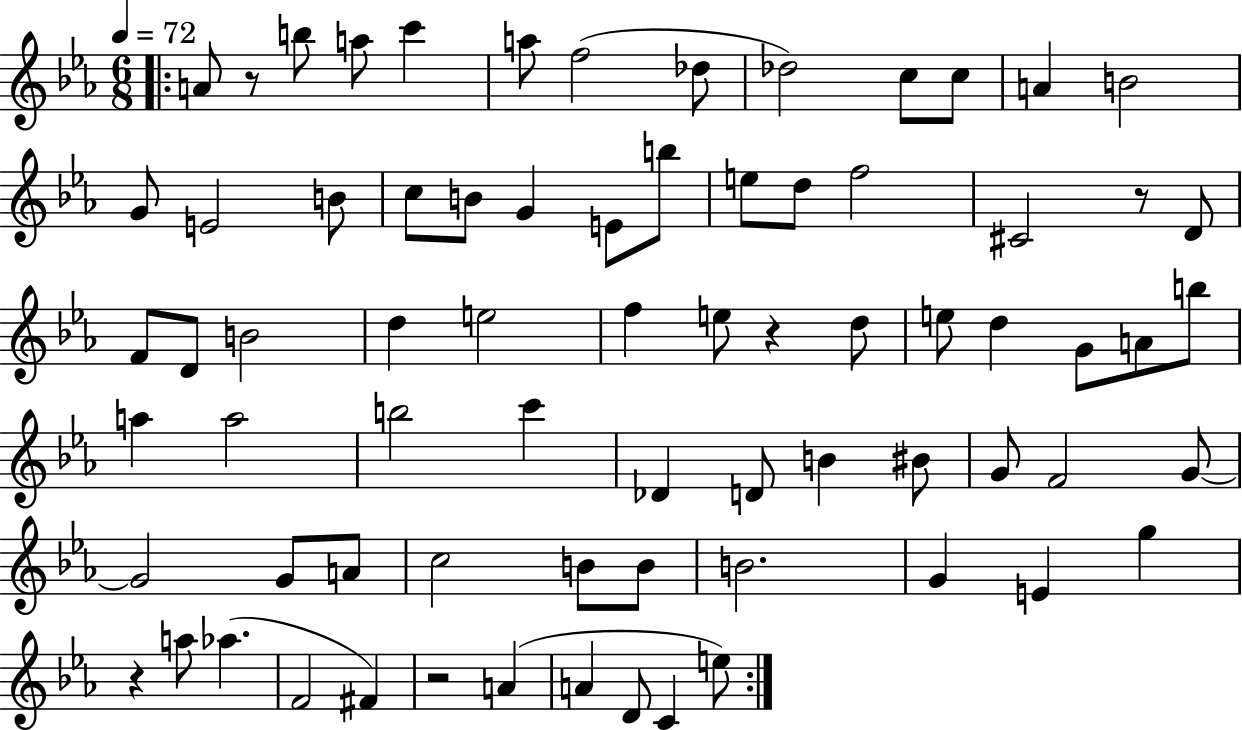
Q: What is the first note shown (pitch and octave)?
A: A4